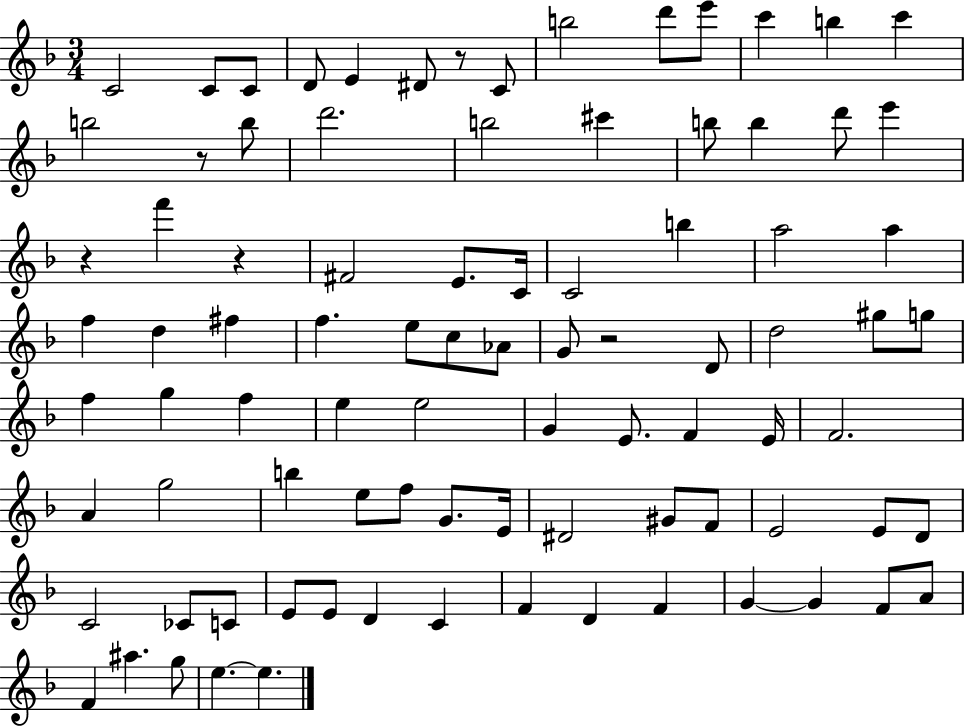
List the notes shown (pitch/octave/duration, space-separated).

C4/h C4/e C4/e D4/e E4/q D#4/e R/e C4/e B5/h D6/e E6/e C6/q B5/q C6/q B5/h R/e B5/e D6/h. B5/h C#6/q B5/e B5/q D6/e E6/q R/q F6/q R/q F#4/h E4/e. C4/s C4/h B5/q A5/h A5/q F5/q D5/q F#5/q F5/q. E5/e C5/e Ab4/e G4/e R/h D4/e D5/h G#5/e G5/e F5/q G5/q F5/q E5/q E5/h G4/q E4/e. F4/q E4/s F4/h. A4/q G5/h B5/q E5/e F5/e G4/e. E4/s D#4/h G#4/e F4/e E4/h E4/e D4/e C4/h Cb4/e C4/e E4/e E4/e D4/q C4/q F4/q D4/q F4/q G4/q G4/q F4/e A4/e F4/q A#5/q. G5/e E5/q. E5/q.